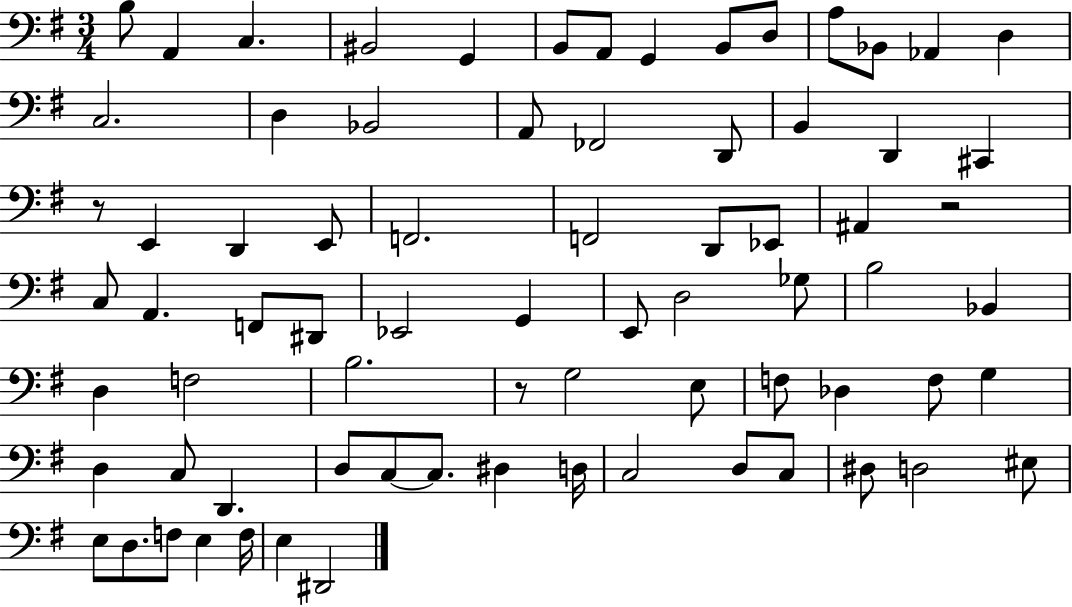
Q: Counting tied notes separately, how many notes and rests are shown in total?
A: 75